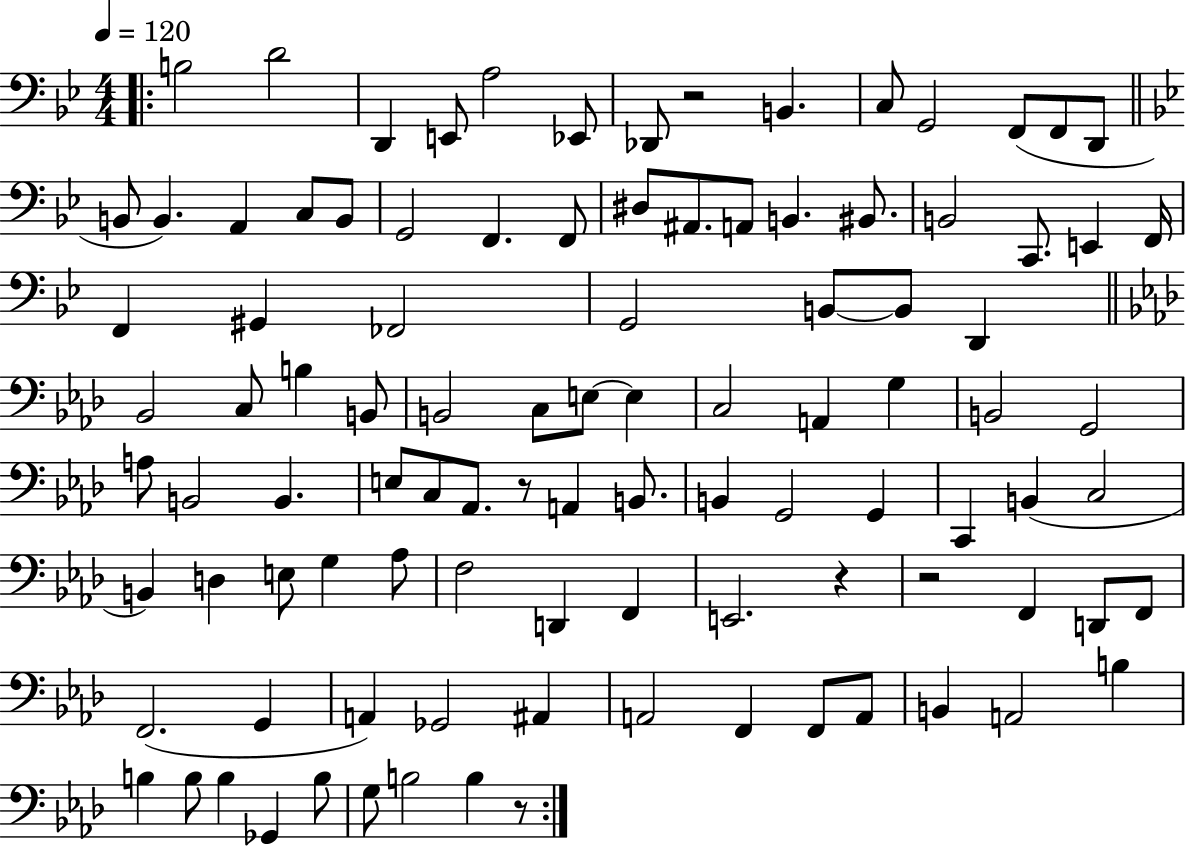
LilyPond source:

{
  \clef bass
  \numericTimeSignature
  \time 4/4
  \key bes \major
  \tempo 4 = 120
  \repeat volta 2 { \bar ".|:" b2 d'2 | d,4 e,8 a2 ees,8 | des,8 r2 b,4. | c8 g,2 f,8( f,8 d,8 | \break \bar "||" \break \key bes \major b,8 b,4.) a,4 c8 b,8 | g,2 f,4. f,8 | dis8 ais,8. a,8 b,4. bis,8. | b,2 c,8. e,4 f,16 | \break f,4 gis,4 fes,2 | g,2 b,8~ b,8 d,4 | \bar "||" \break \key aes \major bes,2 c8 b4 b,8 | b,2 c8 e8~ e4 | c2 a,4 g4 | b,2 g,2 | \break a8 b,2 b,4. | e8 c8 aes,8. r8 a,4 b,8. | b,4 g,2 g,4 | c,4 b,4( c2 | \break b,4) d4 e8 g4 aes8 | f2 d,4 f,4 | e,2. r4 | r2 f,4 d,8 f,8 | \break f,2.( g,4 | a,4) ges,2 ais,4 | a,2 f,4 f,8 a,8 | b,4 a,2 b4 | \break b4 b8 b4 ges,4 b8 | g8 b2 b4 r8 | }
}